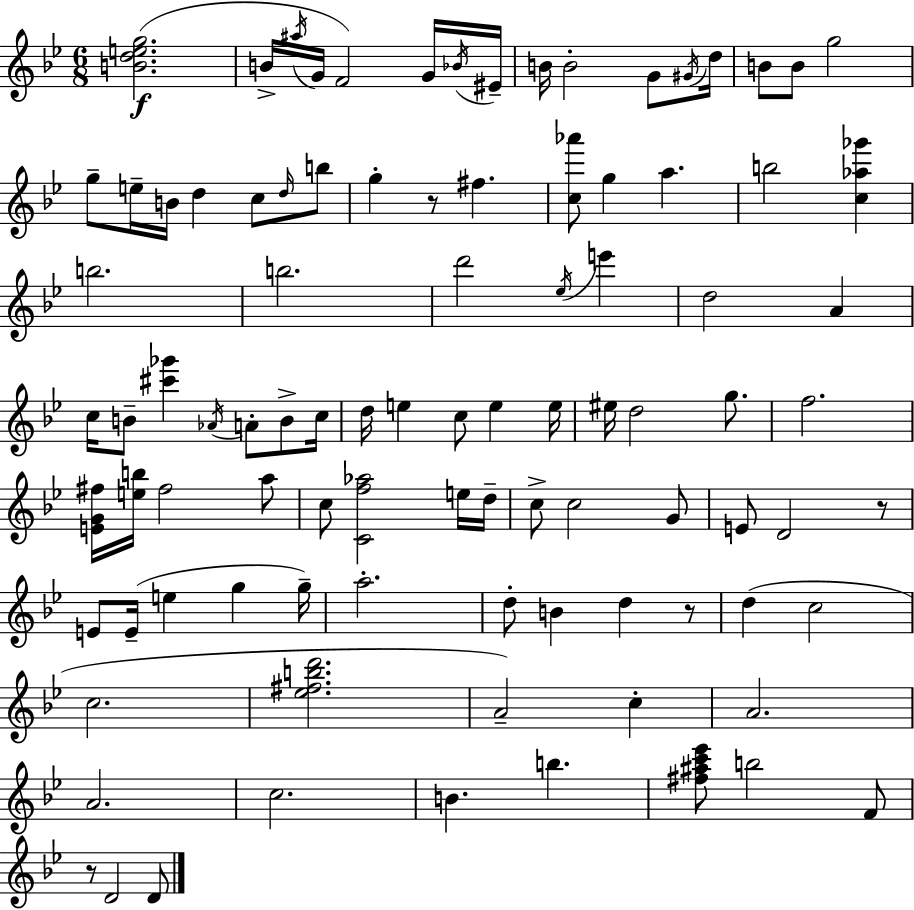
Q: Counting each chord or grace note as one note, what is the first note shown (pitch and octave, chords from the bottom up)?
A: [B4,D5,E5,G5]